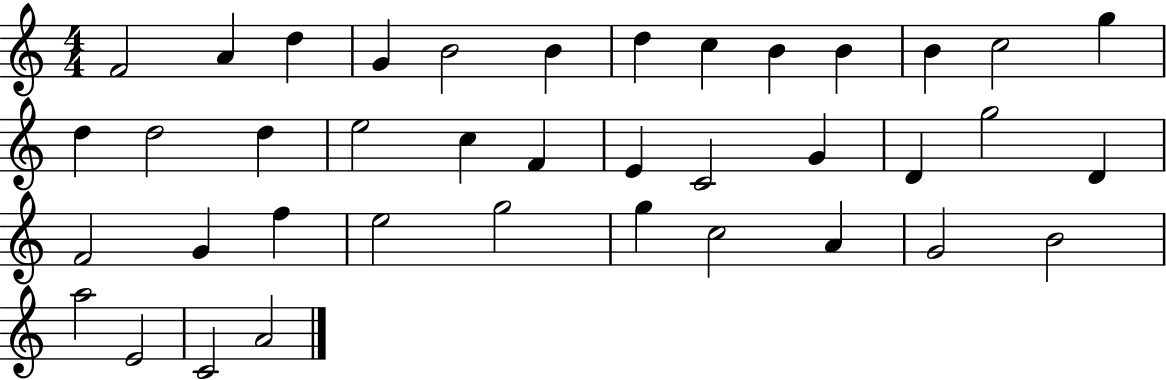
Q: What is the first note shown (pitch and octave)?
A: F4